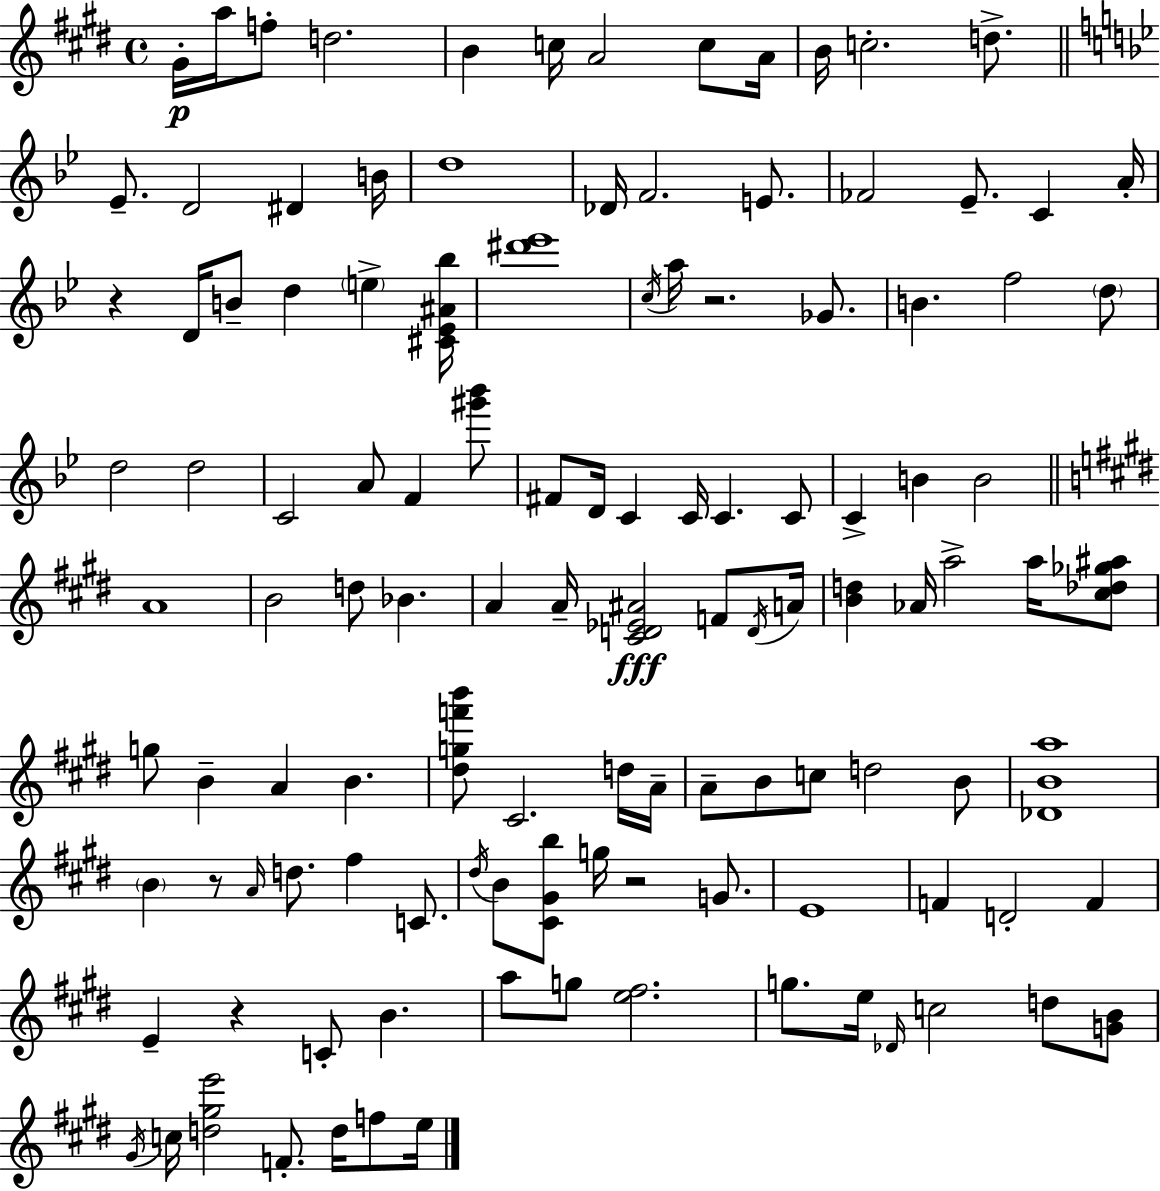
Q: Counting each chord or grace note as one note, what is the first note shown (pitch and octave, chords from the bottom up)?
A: G#4